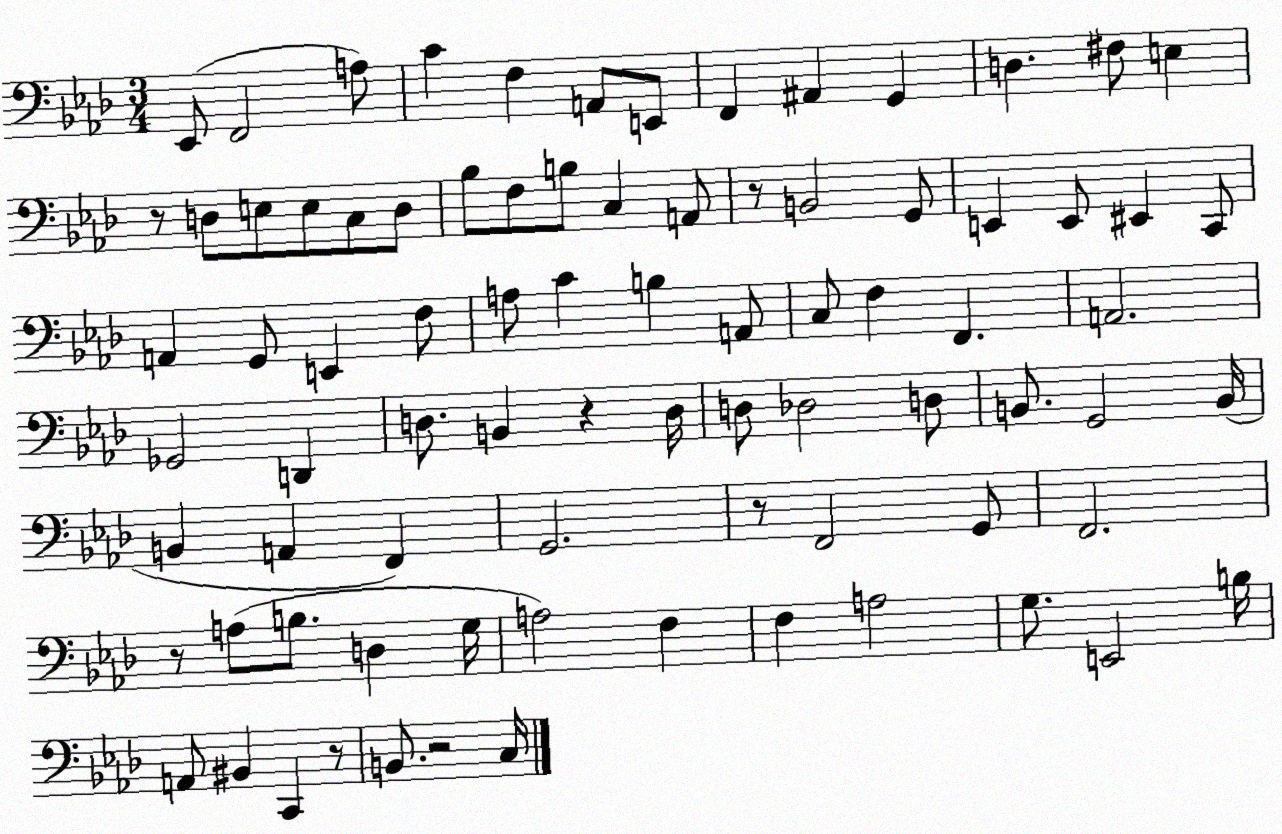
X:1
T:
M:3/4
L:1/8
K:Ab clef=bass
(E,, F,,4 =A,) | C2 F,2 =A,, =E,, | F,,2 ^A,,2 G,,2 | =D,3 ^F, =E,2 |
z =D, =E, =E, C, =D, | B, F, =B, C,2 =A,, | z =B,,4 G,, | =E,,2 =E,, ^E,,2 C,, |
=A,,2 G,, =E,,2 F, | =A, C2 =B,2 =A,, | C, F,2 F,,3 | =A,,6 |
_G,,4 =D,,2 | =D,3/2 =B,,2 z2 =D,/2 | =D, _D,4 =D, | =B,,3/2 G,,4 (=B,,/2 |
=B,,2 =A,,2 F,,2) | G,,6 | z F,,4 G,, | F,,6 |
z (=A, =B,3/2 =D,2 G,/2 | =A,4) F,2 | F,2 =A,4 | G,3/2 =E,,4 =B,/2 |
=A,, ^B,,2 C,,2 z | =B,,3/2 z4 C,/2 |]